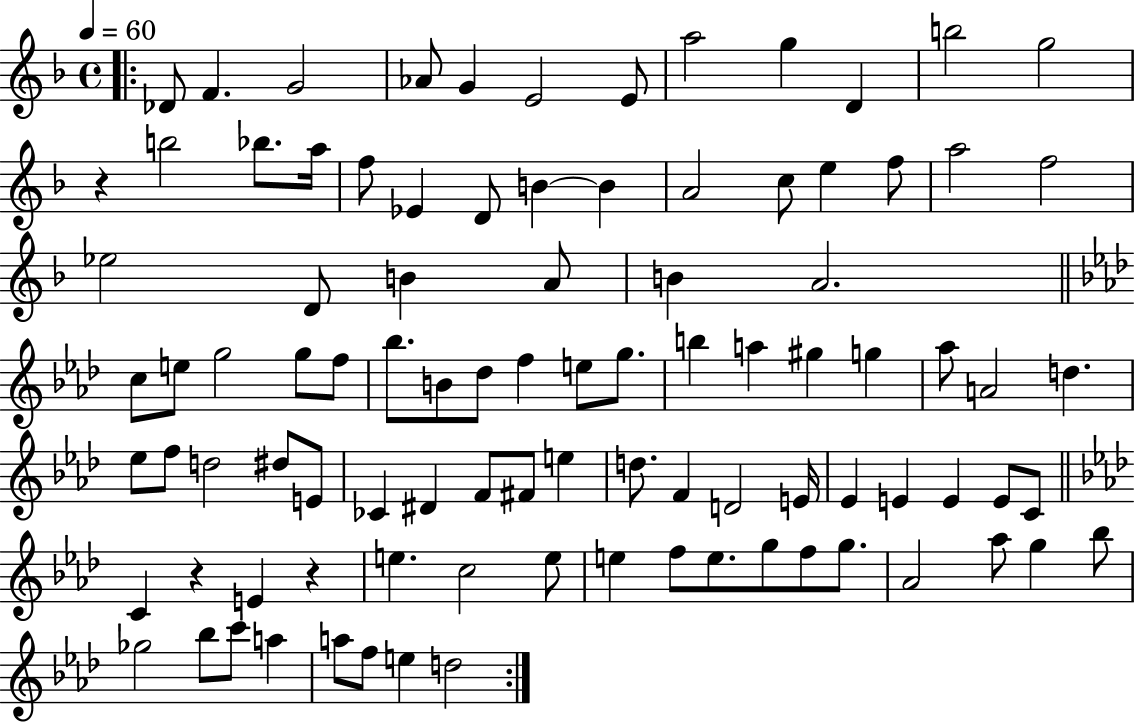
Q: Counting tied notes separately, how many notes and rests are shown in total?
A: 95